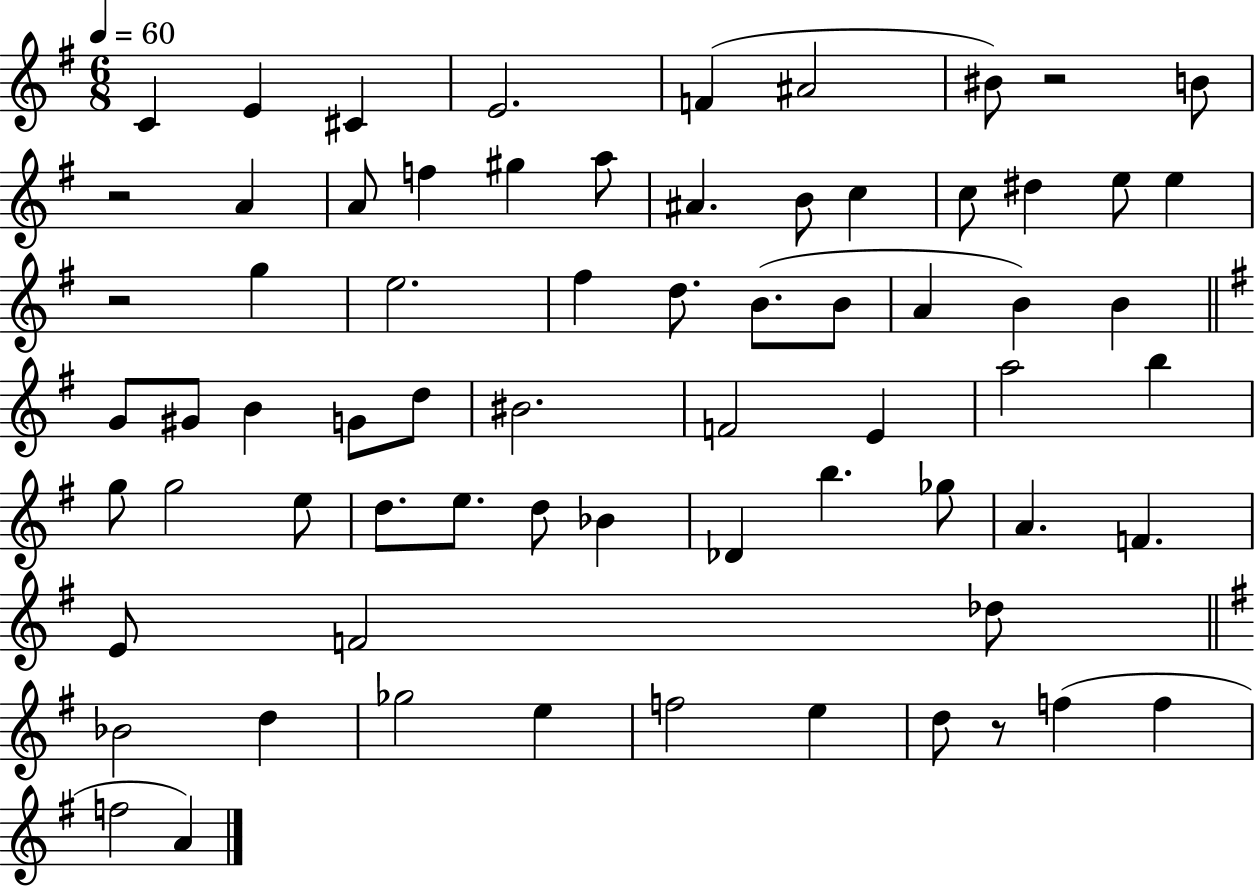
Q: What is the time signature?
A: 6/8